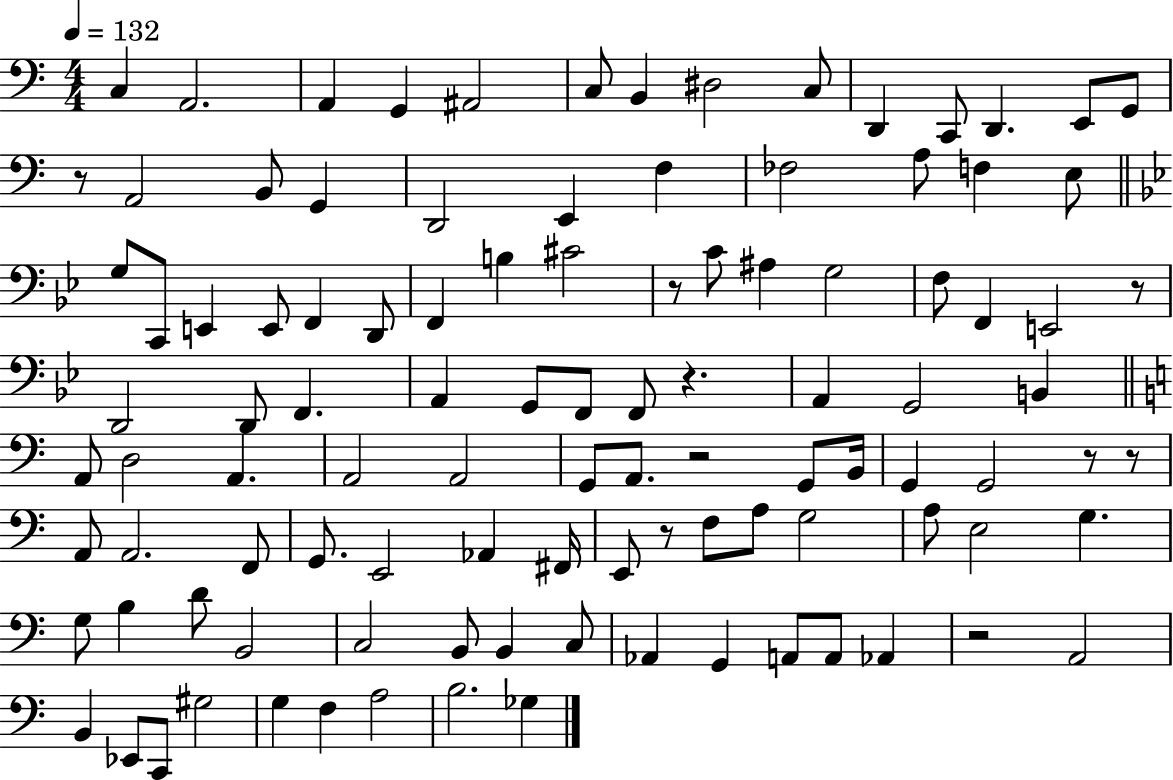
C3/q A2/h. A2/q G2/q A#2/h C3/e B2/q D#3/h C3/e D2/q C2/e D2/q. E2/e G2/e R/e A2/h B2/e G2/q D2/h E2/q F3/q Fb3/h A3/e F3/q E3/e G3/e C2/e E2/q E2/e F2/q D2/e F2/q B3/q C#4/h R/e C4/e A#3/q G3/h F3/e F2/q E2/h R/e D2/h D2/e F2/q. A2/q G2/e F2/e F2/e R/q. A2/q G2/h B2/q A2/e D3/h A2/q. A2/h A2/h G2/e A2/e. R/h G2/e B2/s G2/q G2/h R/e R/e A2/e A2/h. F2/e G2/e. E2/h Ab2/q F#2/s E2/e R/e F3/e A3/e G3/h A3/e E3/h G3/q. G3/e B3/q D4/e B2/h C3/h B2/e B2/q C3/e Ab2/q G2/q A2/e A2/e Ab2/q R/h A2/h B2/q Eb2/e C2/e G#3/h G3/q F3/q A3/h B3/h. Gb3/q